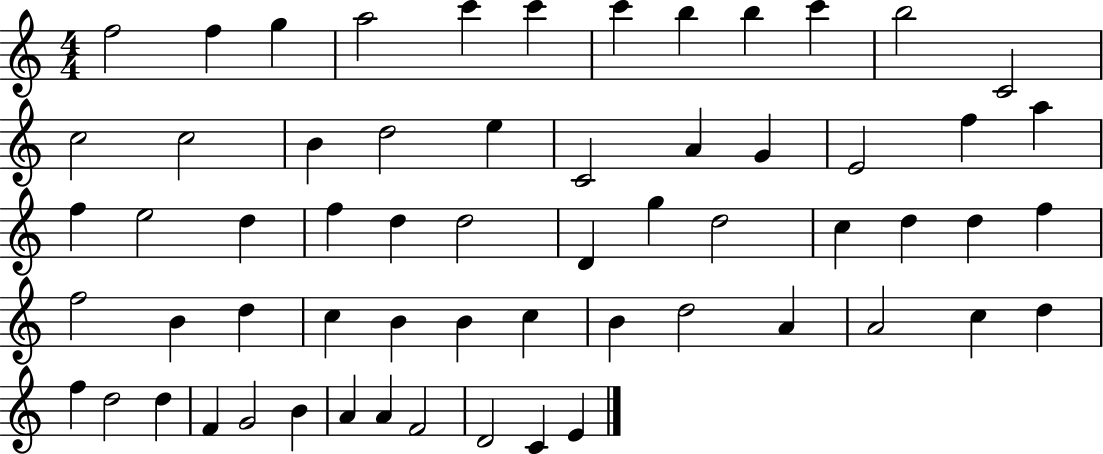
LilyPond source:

{
  \clef treble
  \numericTimeSignature
  \time 4/4
  \key c \major
  f''2 f''4 g''4 | a''2 c'''4 c'''4 | c'''4 b''4 b''4 c'''4 | b''2 c'2 | \break c''2 c''2 | b'4 d''2 e''4 | c'2 a'4 g'4 | e'2 f''4 a''4 | \break f''4 e''2 d''4 | f''4 d''4 d''2 | d'4 g''4 d''2 | c''4 d''4 d''4 f''4 | \break f''2 b'4 d''4 | c''4 b'4 b'4 c''4 | b'4 d''2 a'4 | a'2 c''4 d''4 | \break f''4 d''2 d''4 | f'4 g'2 b'4 | a'4 a'4 f'2 | d'2 c'4 e'4 | \break \bar "|."
}